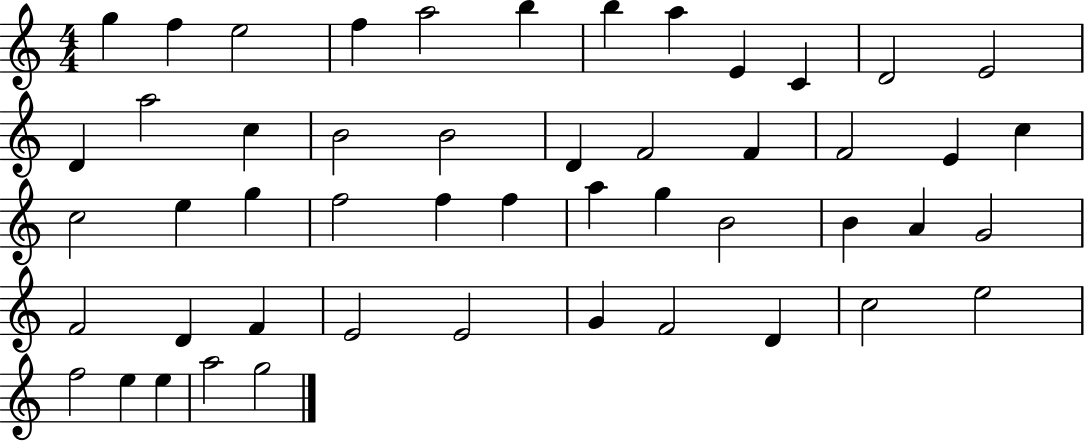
G5/q F5/q E5/h F5/q A5/h B5/q B5/q A5/q E4/q C4/q D4/h E4/h D4/q A5/h C5/q B4/h B4/h D4/q F4/h F4/q F4/h E4/q C5/q C5/h E5/q G5/q F5/h F5/q F5/q A5/q G5/q B4/h B4/q A4/q G4/h F4/h D4/q F4/q E4/h E4/h G4/q F4/h D4/q C5/h E5/h F5/h E5/q E5/q A5/h G5/h